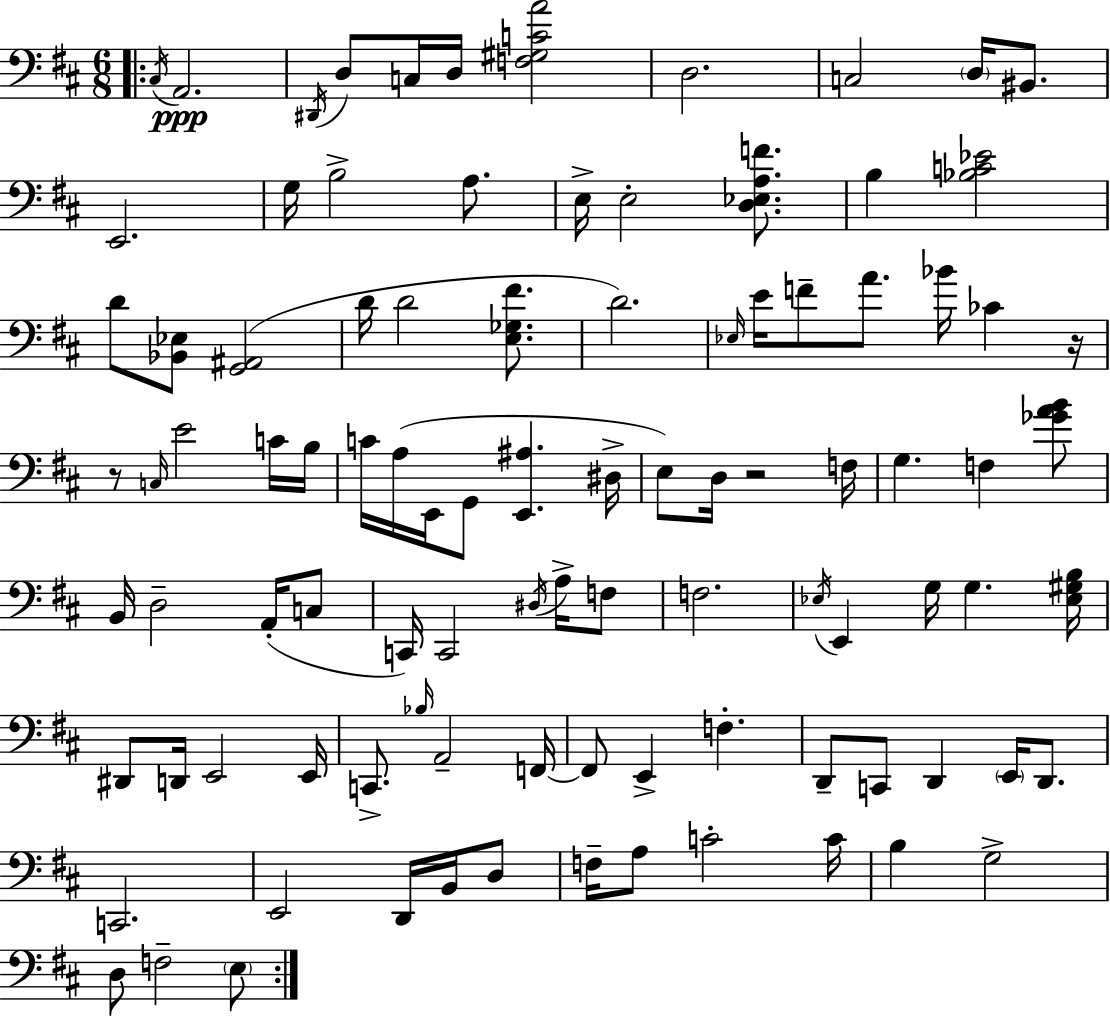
{C#3/s} A2/h. {D#2/s} D3/e C3/s D3/s [F3,G#3,C4,A4]/h D3/h. C3/h D3/s B#2/e. E2/h. G3/s B3/h A3/e. E3/s E3/h [D3,Eb3,A3,F4]/e. B3/q [Bb3,C4,Eb4]/h D4/e [Bb2,Eb3]/e [G2,A#2]/h D4/s D4/h [E3,Gb3,F#4]/e. D4/h. {Eb3/s} E4/s F4/e A4/e. Bb4/s Cb4/q R/s R/e {C3/s} E4/h C4/s B3/s C4/s A3/s E2/s G2/e [E2,A#3]/q. D#3/s E3/e D3/s R/h F3/s G3/q. F3/q [Gb4,A4,B4]/e B2/s D3/h A2/s C3/e C2/s C2/h {D#3/s} A3/s F3/e F3/h. {Eb3/s} E2/q G3/s G3/q. [Eb3,G#3,B3]/s D#2/e D2/s E2/h E2/s C2/e. {Bb3/s} A2/h F2/s F2/e E2/q F3/q. D2/e C2/e D2/q E2/s D2/e. C2/h. E2/h D2/s B2/s D3/e F3/s A3/e C4/h C4/s B3/q G3/h D3/e F3/h E3/e